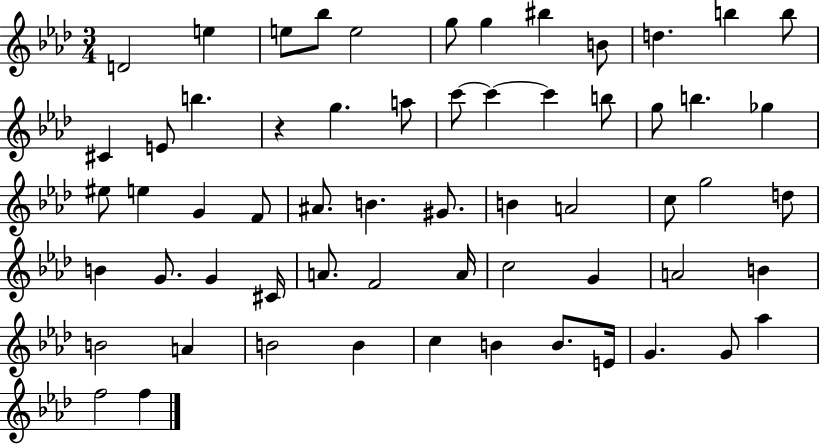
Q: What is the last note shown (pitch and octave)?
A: F5